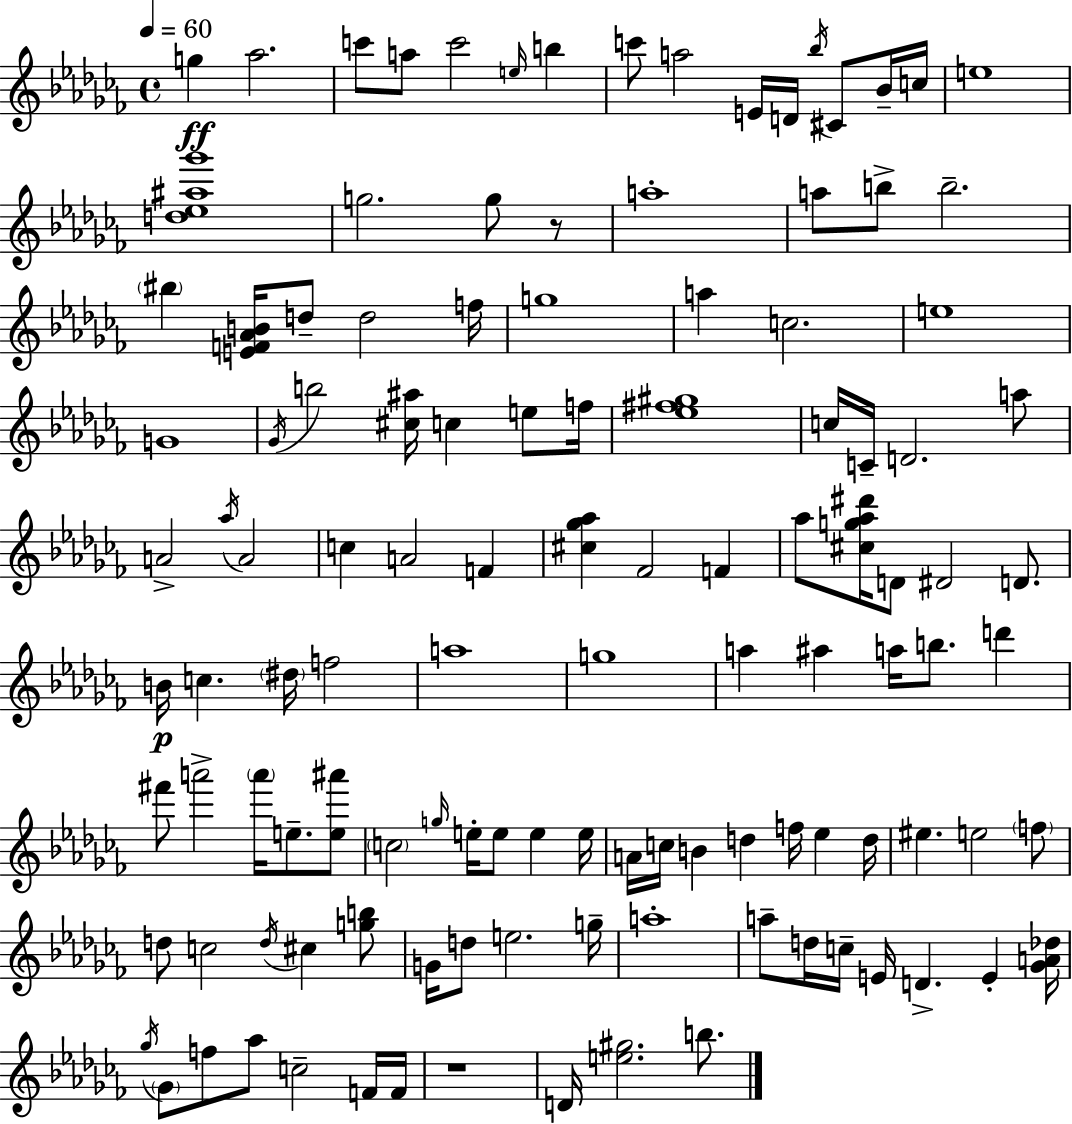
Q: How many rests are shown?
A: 2